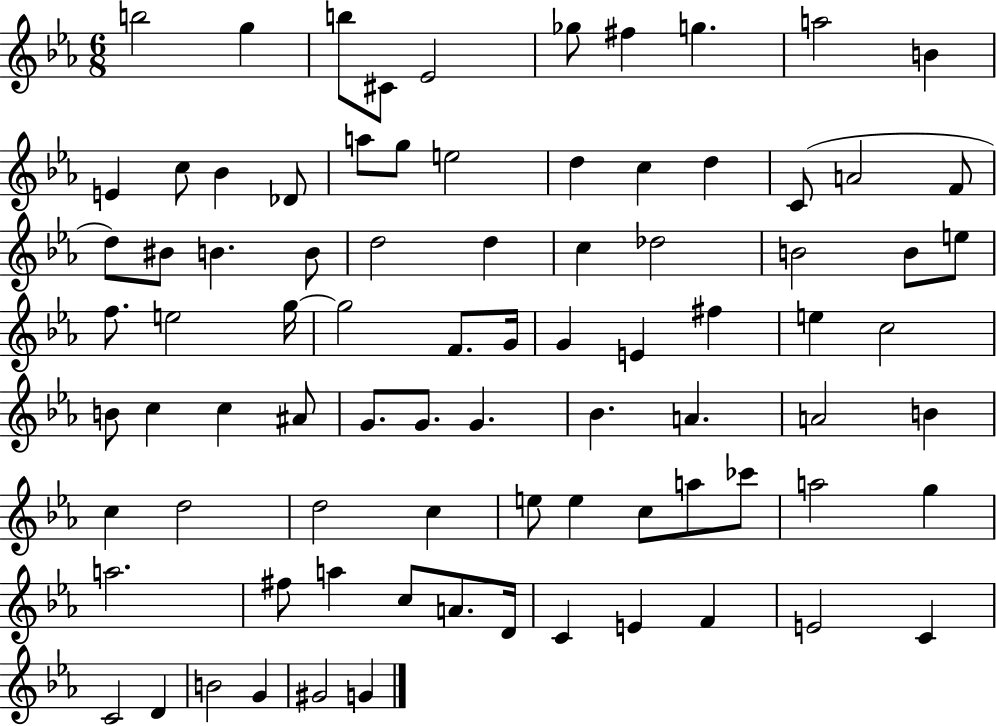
X:1
T:
M:6/8
L:1/8
K:Eb
=b4 g2 | =b ^C E4 | _g ^f2 =g3 | =a4 =B2 |
=E2 c B2 _D | =a g =e4 | d2 c2 d2 | (C =A4 F |
d) ^B =B3 =B | d4 d2 | c2 _d4 | =B4 =B =e |
f3/2 =e4 g/2- | g4 F3/2 G/2 | G2 =E2 ^f2 | =e2 c4 |
=B c2 c2 ^A | G3/2 G3/2 G3 | B3 =A3 | =A4 =B2 |
c2 d4 | d4 c2 | =e =e2 c =a _c' | =a4 g2 |
=a6 | ^f =a2 c =A3/2 D/2 | C2 =E2 F2 | =E4 C2 |
C4 D2 | =B4 G2 | ^G4 =G2 |]